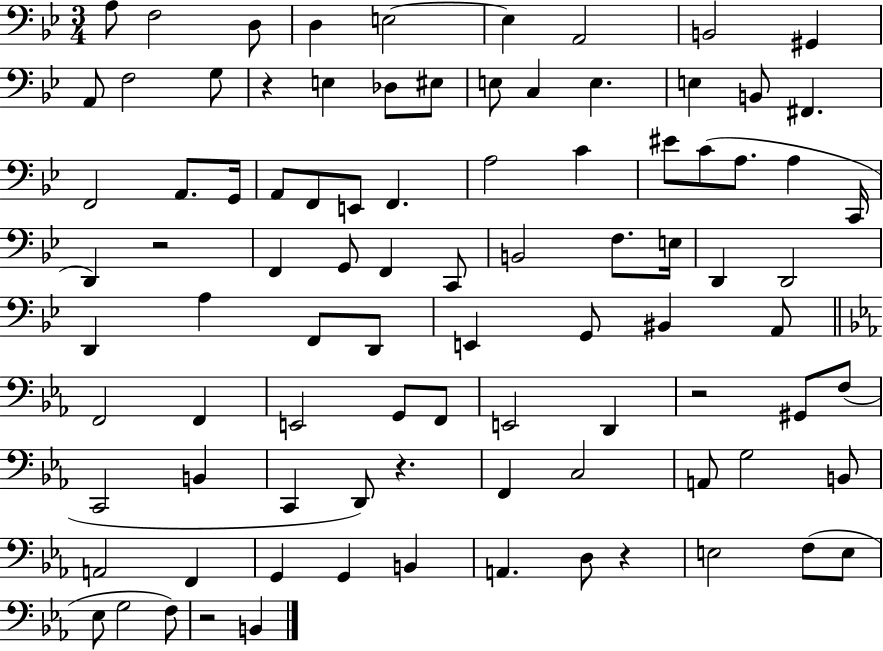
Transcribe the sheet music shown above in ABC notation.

X:1
T:
M:3/4
L:1/8
K:Bb clef=bass
A, F,4 D, | D,2 =E,4- | =E,2 A,,4 | =B,,4 ^G,,2 |
A,, F,4 G, | z2 =E,2 _D, ^E, | =E, C,2 =E,3 | =E,2 =B,, ^F,,3 |
F,,4 A,,3/2 G,,/2 | A,, F,, =E,, F,,3 | A,4 C2 | ^E (C A,3/2 A,2 C,,/2 |
D,,2) z4 | F,,2 G,, F,,2 C,, | =B,,4 F,3/2 =E,/2 | D,,2 D,,4 |
D,,2 A,2 F,, D,, | =E,,2 G,, ^B,,2 A,, ||
K:Eb clef=bass
F,,4 F,,2 | =E,,4 G,, F,, | =E,,4 D,,2 | z4 ^G,, (F, |
C,,4 =B,,2 | C,,2 D,,) z3 | F,,2 C,4 | =A,, G,4 =B,, |
=A,,4 F,,2 | G,,2 G,,2 =B,,2 | =A,,3 D, z2 | =E,4 (F, =E, |
E, G,4 F,) | z4 =B,,2 |]